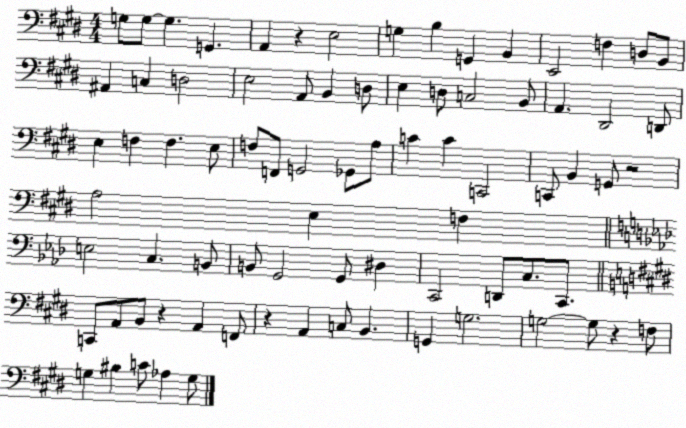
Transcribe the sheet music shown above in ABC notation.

X:1
T:
M:4/4
L:1/8
K:E clef=bass
=G, =G,- =G,3 =G,,3 | A,,2 z2 E,4 | =G,2 B,2 =G,,2 B,,2 | E,,4 =F,2 =D, B,, |
^A,,2 =C,2 =D,4 | E,4 A,, B,,2 =D, | E,2 =D, =C,4 B,, | A,,3 D,,4 =D,, |
E,2 =F,2 =F,3 E, | =F, =F,, =G,,4 _G,, A, | =C2 =C2 =C,,4 | =C,, B,,2 =G,, z4 |
A,4 E,2 =F,2 ||
K:Ab clef=bass
=E,4 C,3 =B,, | =B,, G,,4 G,, ^D,2 | C,,4 =D,, C,3/2 C,,3/2 ||
K:E clef=bass
=C,, A,, B,, z2 A,,2 =F,, | z2 A,,2 =C, B,,3 | =G,,2 =G,6 | =G,4- =G, z2 =F, |
=G,2 ^B,2 =C _A,2 =G, |]